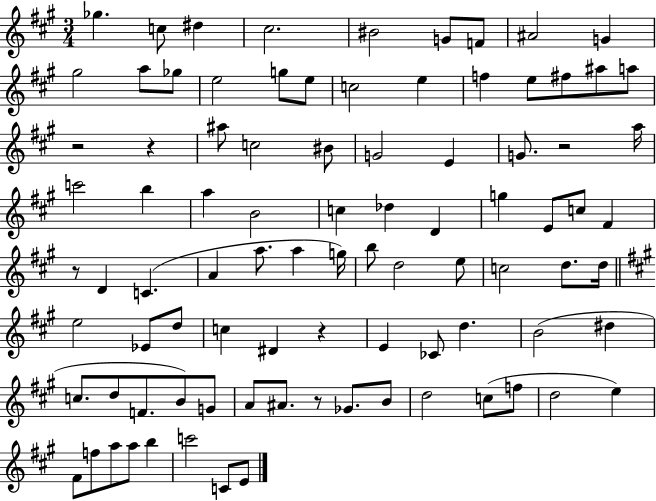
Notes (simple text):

Gb5/q. C5/e D#5/q C#5/h. B#4/h G4/e F4/e A#4/h G4/q G#5/h A5/e Gb5/e E5/h G5/e E5/e C5/h E5/q F5/q E5/e F#5/e A#5/e A5/e R/h R/q A#5/e C5/h B#4/e G4/h E4/q G4/e. R/h A5/s C6/h B5/q A5/q B4/h C5/q Db5/q D4/q G5/q E4/e C5/e F#4/q R/e D4/q C4/q. A4/q A5/e. A5/q G5/s B5/e D5/h E5/e C5/h D5/e. D5/s E5/h Eb4/e D5/e C5/q D#4/q R/q E4/q Cb4/e D5/q. B4/h D#5/q C5/e. D5/e F4/e. B4/e G4/e A4/e A#4/e. R/e Gb4/e. B4/e D5/h C5/e F5/e D5/h E5/q F#4/e F5/e A5/e A5/e B5/q C6/h C4/e E4/e